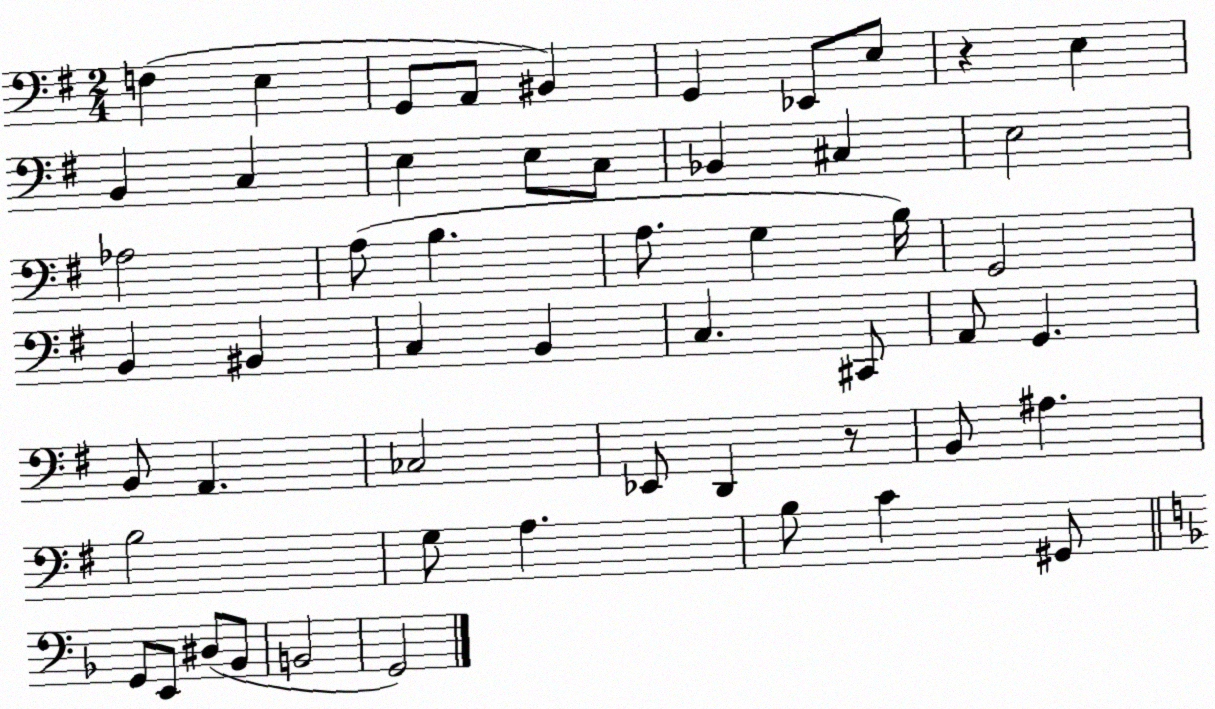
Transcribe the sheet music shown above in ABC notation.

X:1
T:
M:2/4
L:1/8
K:G clef=bass
(=F,2 E,2 | G,, A,, ^B,,2) | G,,2 _E,, =E, | z2 E,2 |
B,,2 C,2 | E,2 E, C, | _B,,2 ^C,2 | E,4 |
_A,4 | (A, B,3 | A,3/2 G,2 B,/2) | G,,4 |
B,,2 ^B,,2 | C,2 B,,2 | C,3 ^C,, | A,, G,,3 |
B,, A,,3 | _C,4 | _E,, D,,2 z | B,, ^A,3 |
B,4 | G, A,3 | B, C2 ^G,, ||
K:Dm clef=bass
G,, E,, (^D, B,, | =B,,4 | G,,4) |]